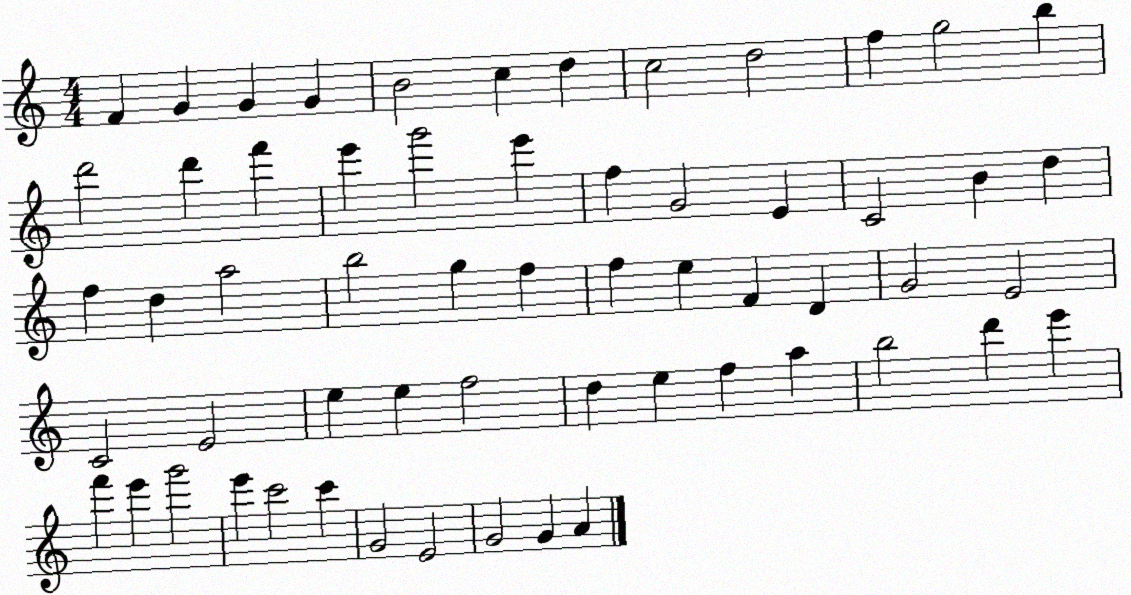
X:1
T:
M:4/4
L:1/8
K:C
F2 G2 G2 G2 | B4 c2 d2 | c4 d4 | f2 g4 b2 |
d'4 d'2 f'2 | e'2 g'4 e'2 | f2 G4 E2 | C4 B2 d2 |
f2 d2 a4 | b4 g2 f2 | f2 e2 F2 D2 | G4 E4 |
C4 E4 | e2 e2 f4 | d2 e2 f2 a2 | b4 d'2 e'2 |
f'2 e'2 g'4 | e'2 c'4 c'2 | G4 E4 | G4 G2 A2 |]